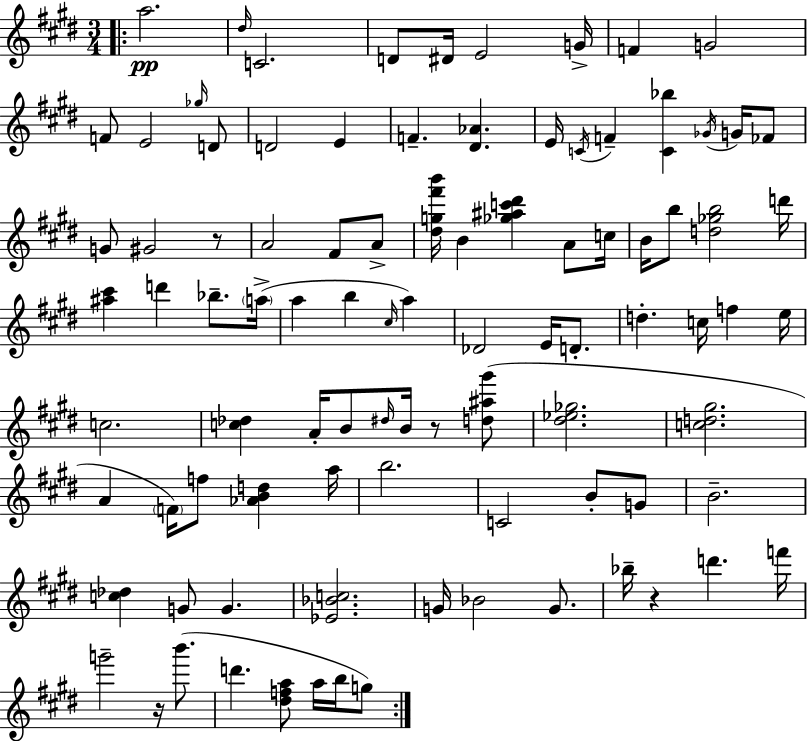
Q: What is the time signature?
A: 3/4